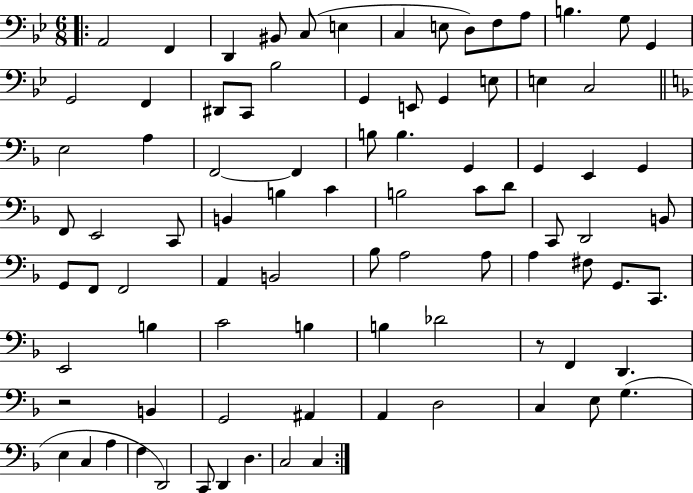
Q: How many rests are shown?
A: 2